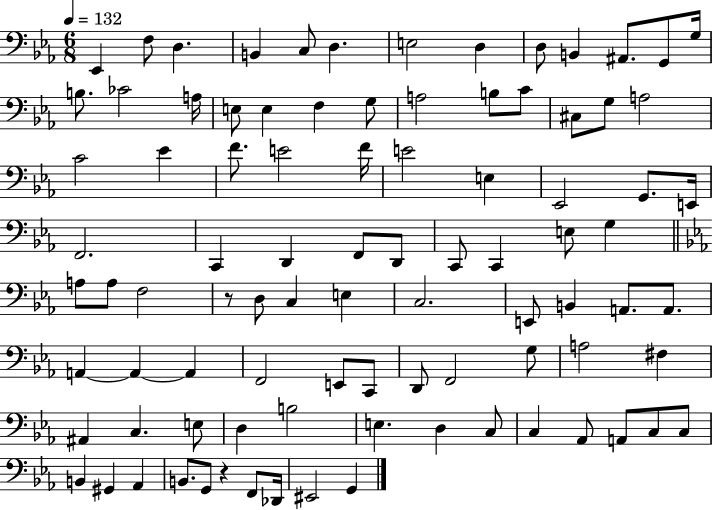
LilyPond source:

{
  \clef bass
  \numericTimeSignature
  \time 6/8
  \key ees \major
  \tempo 4 = 132
  ees,4 f8 d4. | b,4 c8 d4. | e2 d4 | d8 b,4 ais,8. g,8 g16 | \break b8. ces'2 a16 | e8 e4 f4 g8 | a2 b8 c'8 | cis8 g8 a2 | \break c'2 ees'4 | f'8. e'2 f'16 | e'2 e4 | ees,2 g,8. e,16 | \break f,2. | c,4 d,4 f,8 d,8 | c,8 c,4 e8 g4 | \bar "||" \break \key ees \major a8 a8 f2 | r8 d8 c4 e4 | c2. | e,8 b,4 a,8. a,8. | \break a,4~ a,4~ a,4 | f,2 e,8 c,8 | d,8 f,2 g8 | a2 fis4 | \break ais,4 c4. e8 | d4 b2 | e4. d4 c8 | c4 aes,8 a,8 c8 c8 | \break b,4 gis,4 aes,4 | b,8. g,8 r4 f,8 des,16 | eis,2 g,4 | \bar "|."
}